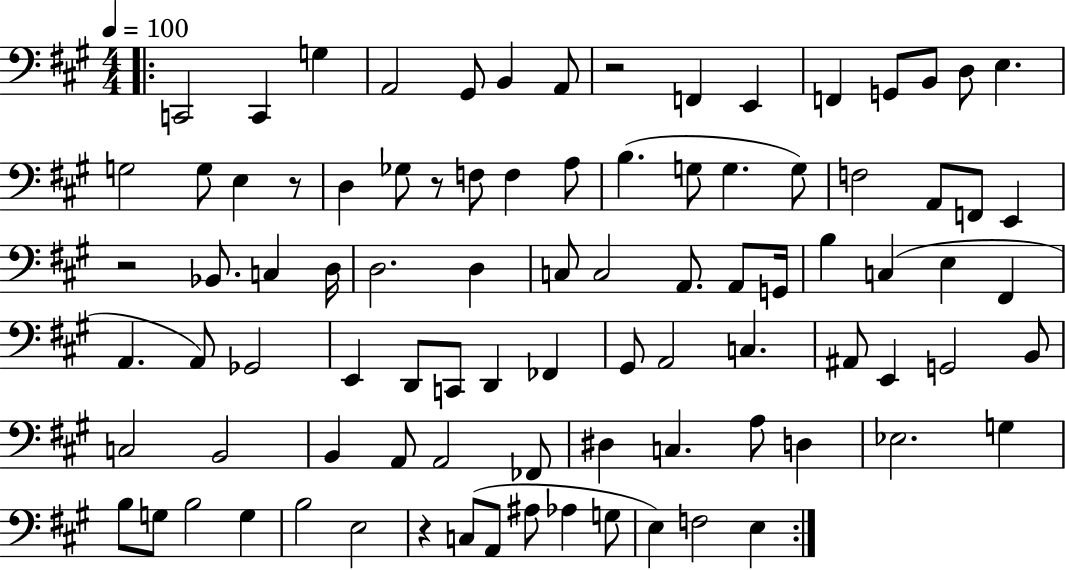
C2/h C2/q G3/q A2/h G#2/e B2/q A2/e R/h F2/q E2/q F2/q G2/e B2/e D3/e E3/q. G3/h G3/e E3/q R/e D3/q Gb3/e R/e F3/e F3/q A3/e B3/q. G3/e G3/q. G3/e F3/h A2/e F2/e E2/q R/h Bb2/e. C3/q D3/s D3/h. D3/q C3/e C3/h A2/e. A2/e G2/s B3/q C3/q E3/q F#2/q A2/q. A2/e Gb2/h E2/q D2/e C2/e D2/q Fb2/q G#2/e A2/h C3/q. A#2/e E2/q G2/h B2/e C3/h B2/h B2/q A2/e A2/h Fb2/e D#3/q C3/q. A3/e D3/q Eb3/h. G3/q B3/e G3/e B3/h G3/q B3/h E3/h R/q C3/e A2/e A#3/e Ab3/q G3/e E3/q F3/h E3/q